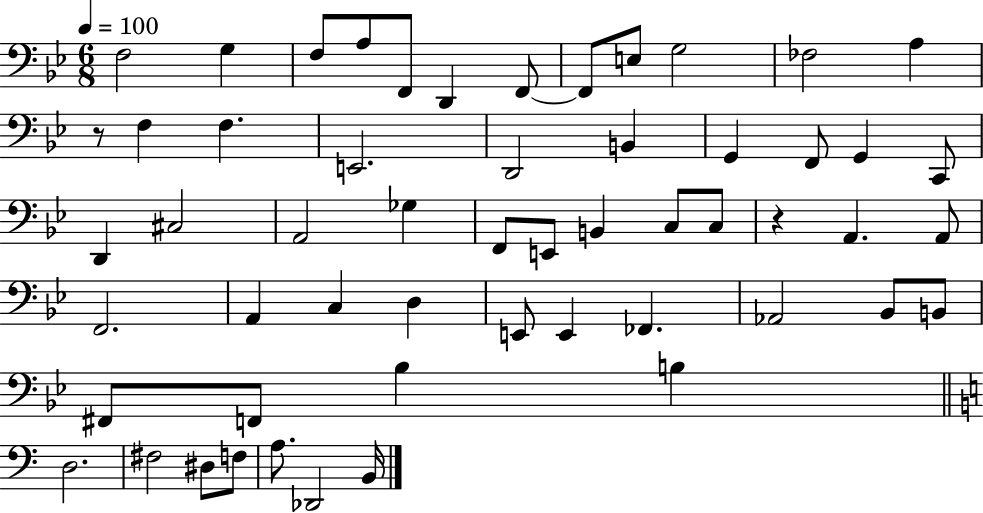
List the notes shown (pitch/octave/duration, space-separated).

F3/h G3/q F3/e A3/e F2/e D2/q F2/e F2/e E3/e G3/h Fb3/h A3/q R/e F3/q F3/q. E2/h. D2/h B2/q G2/q F2/e G2/q C2/e D2/q C#3/h A2/h Gb3/q F2/e E2/e B2/q C3/e C3/e R/q A2/q. A2/e F2/h. A2/q C3/q D3/q E2/e E2/q Fb2/q. Ab2/h Bb2/e B2/e F#2/e F2/e Bb3/q B3/q D3/h. F#3/h D#3/e F3/e A3/e. Db2/h B2/s